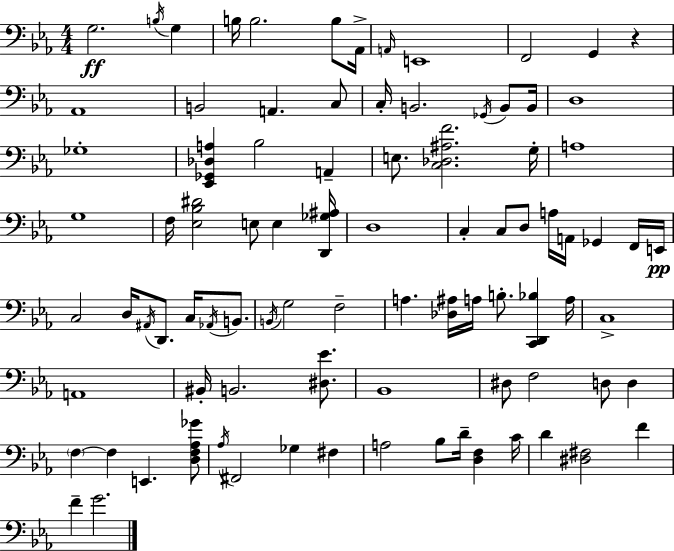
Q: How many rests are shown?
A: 1